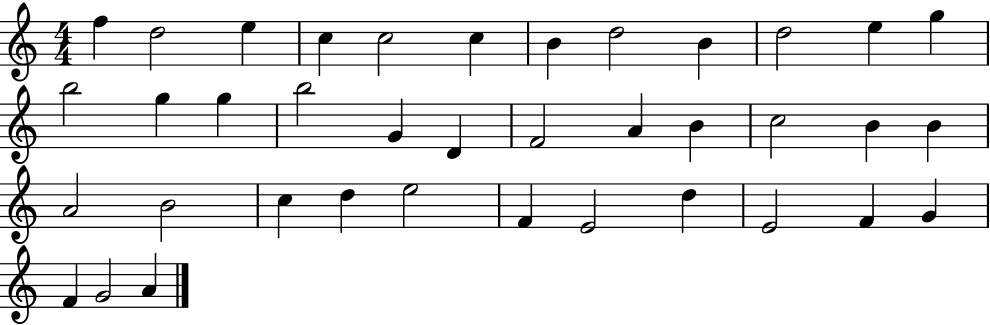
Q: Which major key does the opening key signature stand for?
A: C major